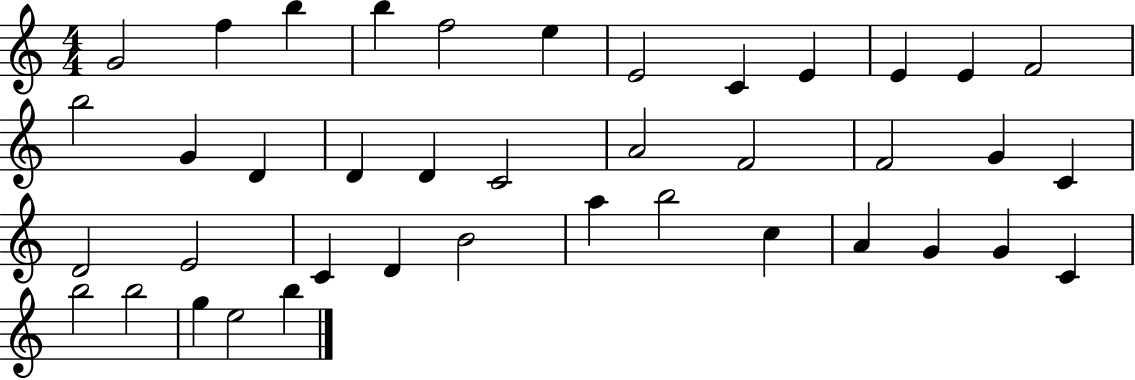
X:1
T:
M:4/4
L:1/8
K:C
G4 f2 b2 | b2 f4 e2 | E4 C2 E2 | E2 E2 F4 |
b4 G2 D2 | D2 D2 C4 | A4 F4 | F4 G2 C2 |
D4 E4 | C2 D2 B4 | a2 b4 c2 | A2 G2 G2 C2 |
b4 b4 | g2 e4 b2 |]